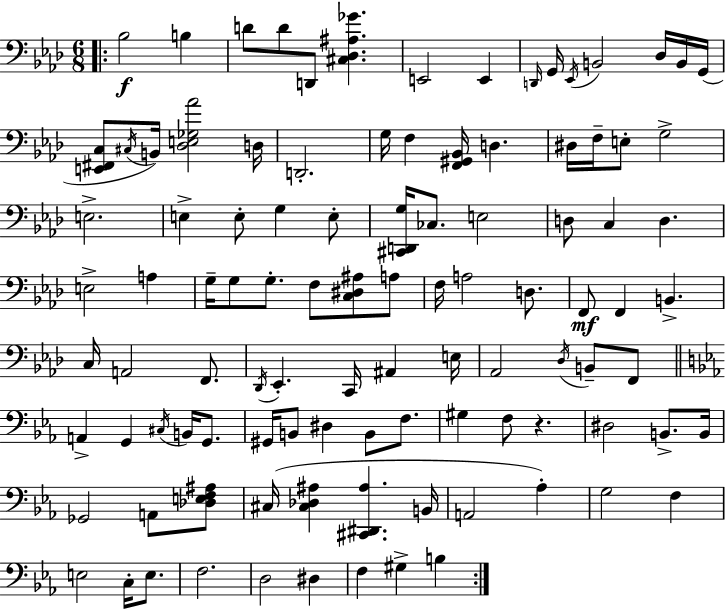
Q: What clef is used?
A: bass